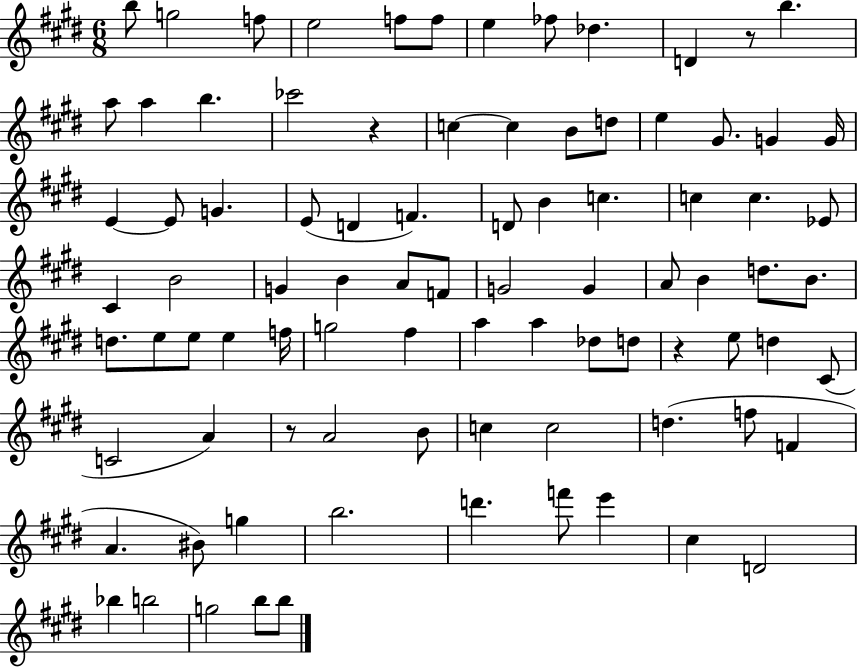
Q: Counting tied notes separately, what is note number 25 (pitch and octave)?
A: E4